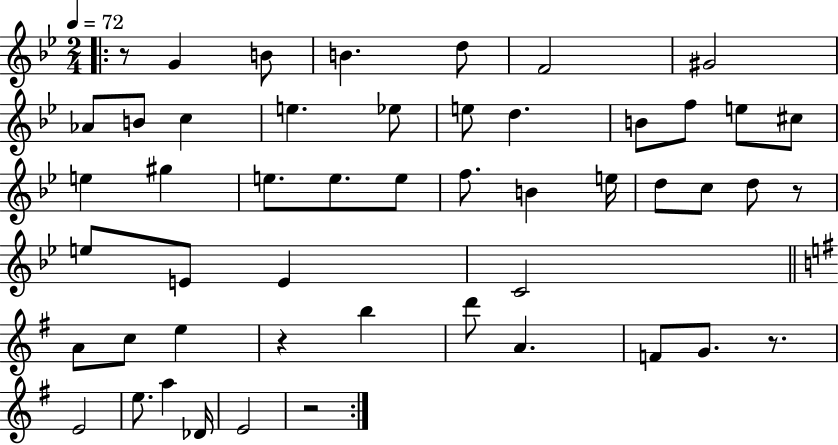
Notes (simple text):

R/e G4/q B4/e B4/q. D5/e F4/h G#4/h Ab4/e B4/e C5/q E5/q. Eb5/e E5/e D5/q. B4/e F5/e E5/e C#5/e E5/q G#5/q E5/e. E5/e. E5/e F5/e. B4/q E5/s D5/e C5/e D5/e R/e E5/e E4/e E4/q C4/h A4/e C5/e E5/q R/q B5/q D6/e A4/q. F4/e G4/e. R/e. E4/h E5/e. A5/q Db4/s E4/h R/h